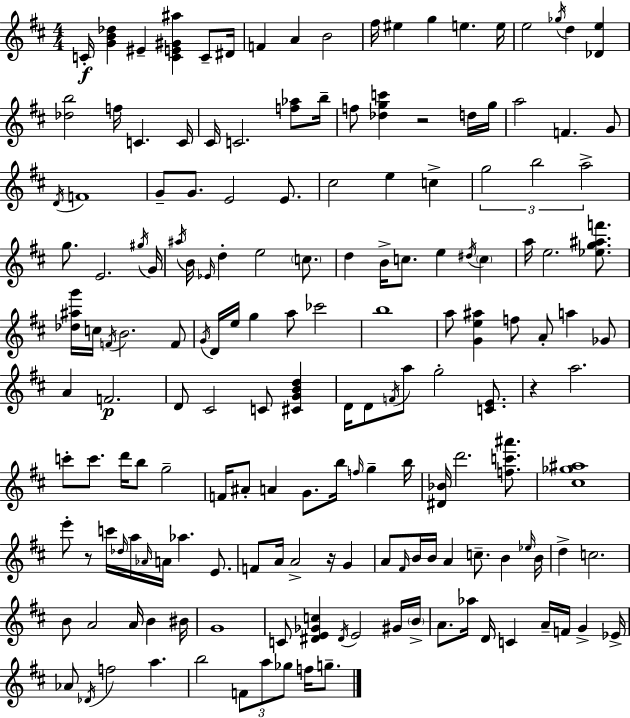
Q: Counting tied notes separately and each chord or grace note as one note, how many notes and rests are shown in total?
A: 169